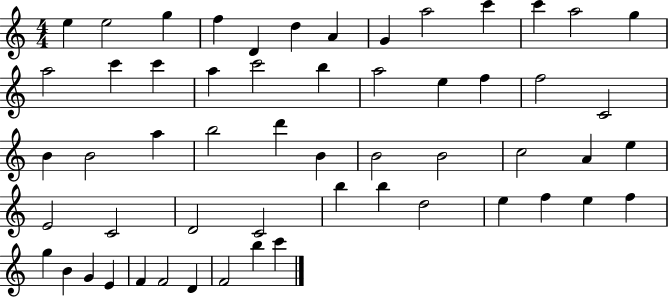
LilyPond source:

{
  \clef treble
  \numericTimeSignature
  \time 4/4
  \key c \major
  e''4 e''2 g''4 | f''4 d'4 d''4 a'4 | g'4 a''2 c'''4 | c'''4 a''2 g''4 | \break a''2 c'''4 c'''4 | a''4 c'''2 b''4 | a''2 e''4 f''4 | f''2 c'2 | \break b'4 b'2 a''4 | b''2 d'''4 b'4 | b'2 b'2 | c''2 a'4 e''4 | \break e'2 c'2 | d'2 c'2 | b''4 b''4 d''2 | e''4 f''4 e''4 f''4 | \break g''4 b'4 g'4 e'4 | f'4 f'2 d'4 | f'2 b''4 c'''4 | \bar "|."
}